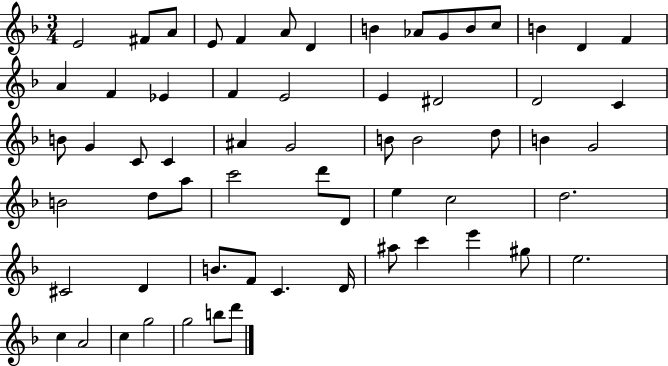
X:1
T:
M:3/4
L:1/8
K:F
E4 ^F A | E F2 A D2 | =B2 _A G =B c | =B2 D2 F2 |
A2 F2 _E2 | F2 E4 | E2 ^D4 | D4 C2 |
=B G2 C C2 | ^A2 G4 | =B =B4 d | =B2 G4 |
=B4 d a | c'4 d' D | e2 c4 | d6 |
^C4 D2 | =B3/2 F C3 D/2 | ^a c'2 e'2 ^g | e6 |
c2 A4 | c2 g4 | g4 =b d' |]